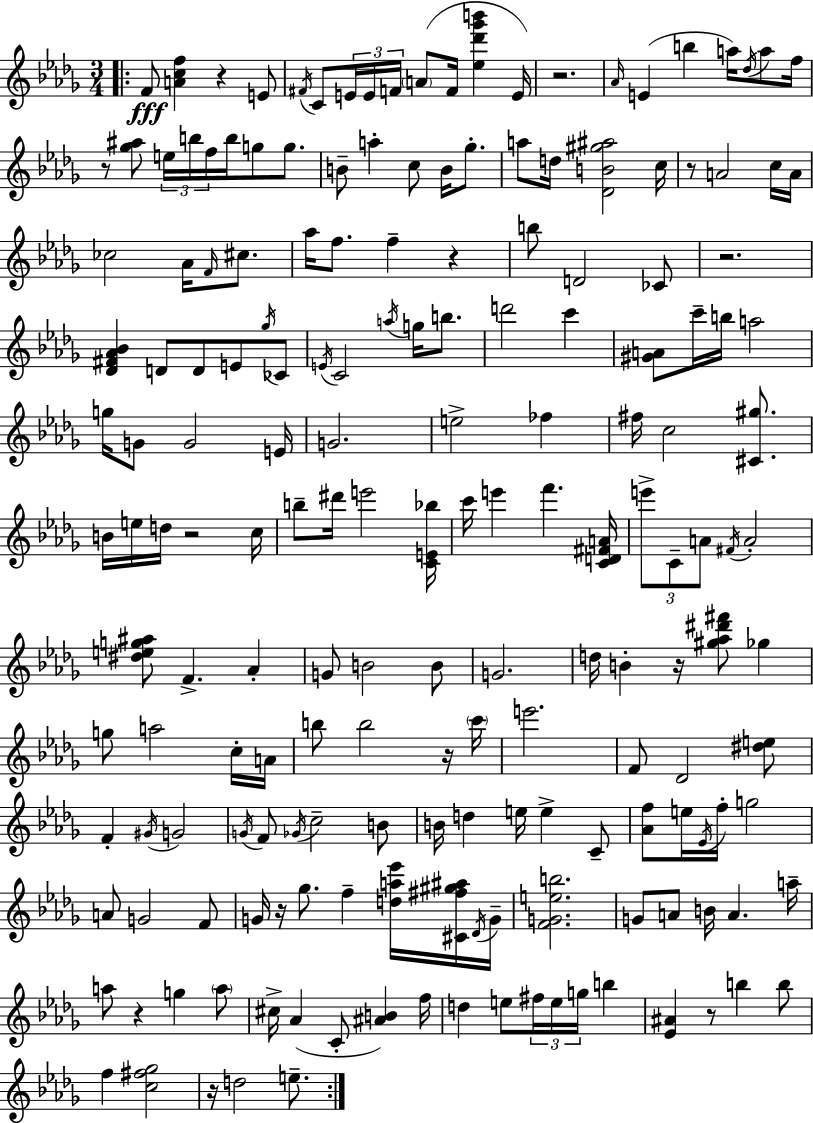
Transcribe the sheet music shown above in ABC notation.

X:1
T:
M:3/4
L:1/8
K:Bbm
|: !fff!F [=Acf]2 z2 =E | {/^F/2} C (3=E/2 =E/2 =F/2 (=A =F/2 [_ed'g'=b']2 =E/2) | z6 | {A/2} (=E2 =b2 =a/2) {/d/2} =a f/2 |
z [g^a] (3=e/2 =b/2 f/2 =b/2 =g =g3/2 | !tenuto!=B .=a2 c =B/2 .g3/2 | =a =d/2 [_D=B^g^a]4 c/2 | z =A4 c/2 =A/2 |
_c4 A/2 {F/2} ^c3/2 | a/2 f3/2 !tenuto!f2 z2 | =b =D4 _C | z6 |
[D^FAB]2 =D =D =E {/g/2} _C | {/=E/2} C4 {/=a/2} =g/2 =b3/2 | =d'4 c'2 | [^G=A] !tenuto!c'/2 =b/2 =a4 |
=g/2 =G =G4 =E/2 | =G6 | !accent!=e4 _f2 | ^f/2 c4 [^C^g]3/2 |
=B/2 =e/2 =d/2 z4 c/2 | !tenuto!=b ^d'/2 =e'4 [C=E_b]/2 | c'/2 =e'2 f'3 [C=D^F=A]/2 | (3!accent!=e' !tenuto!C =A {/^F/2} .=A4 |
[^d=e=g^a] !accent!F3 ._A2 | =G =B4 =B | =G6 | =d/2 .=B2 z/2 [^ga^d'^f'] _g2 |
=g =a4 .c/2 =A/2 | =b =b4 z/2 c'/2 | =e'6 | F D4 [^d=e] |
.F2 {/^G/2} =G4 | {/=G/2} F {/_G/2} !tenuto!c4 =B | =B/2 =d2 =e/2 !accent!=e2 !tenuto!C | [Af] =e/2 {/_E/2} .f/2 =g4 |
=A =G4 F | =G/2 z/2 _g3/2 !tenuto!f2 [=d=ae']/2 [^C^f^g^a]/2 {/_D/2} !tenuto!=G/2 | [F=G=e=b]6 | =G =A =B/2 =A3 !tenuto!=a/2 |
=a z2 =g2 =a | !accent!^c/2 (A2 .=C [^A=B]2) f/2 | =d2 =e (3^f/2 =e/2 =g/2 =b2 | [E^A]2 z =b2 =b |
f2 [c^fg]4 | z/2 =d4 !tenuto!=e3/2 :|